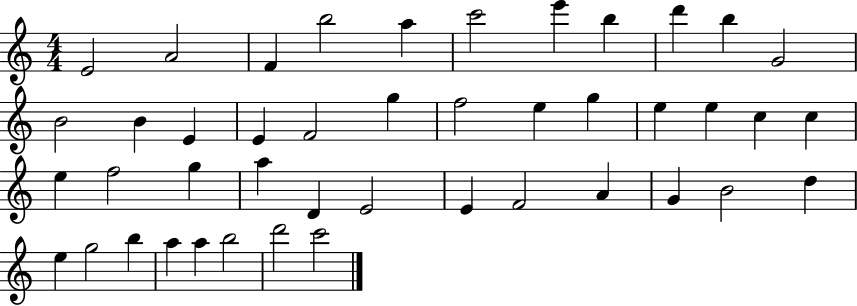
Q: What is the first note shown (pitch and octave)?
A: E4